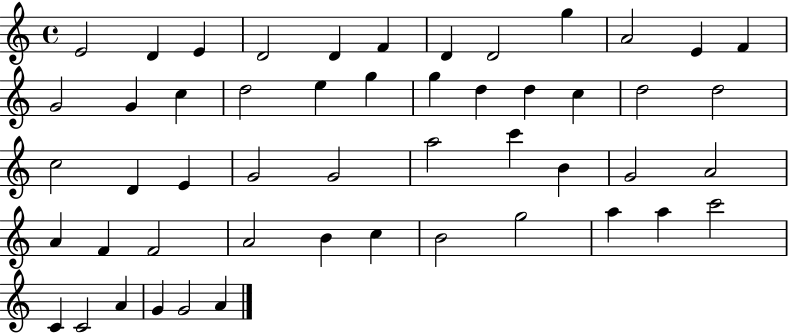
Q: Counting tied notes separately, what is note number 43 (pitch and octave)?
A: A5